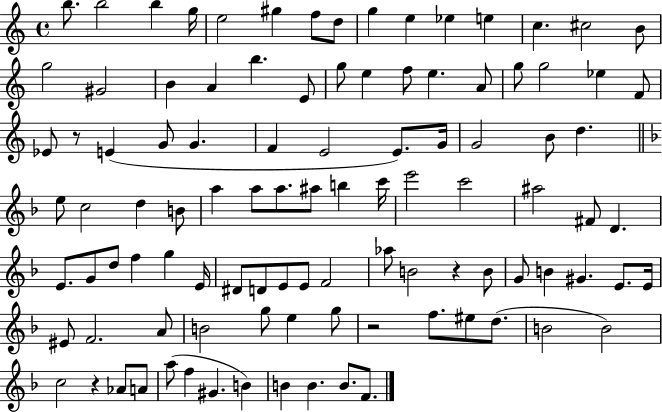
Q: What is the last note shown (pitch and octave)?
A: F4